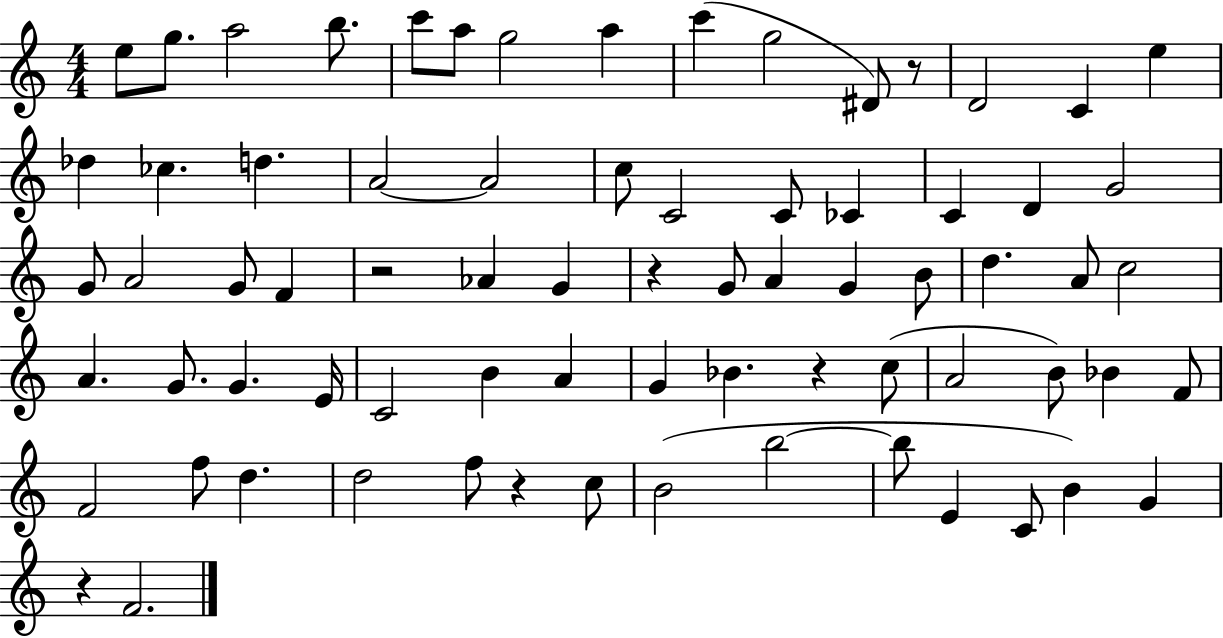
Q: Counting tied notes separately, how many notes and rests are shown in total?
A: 73